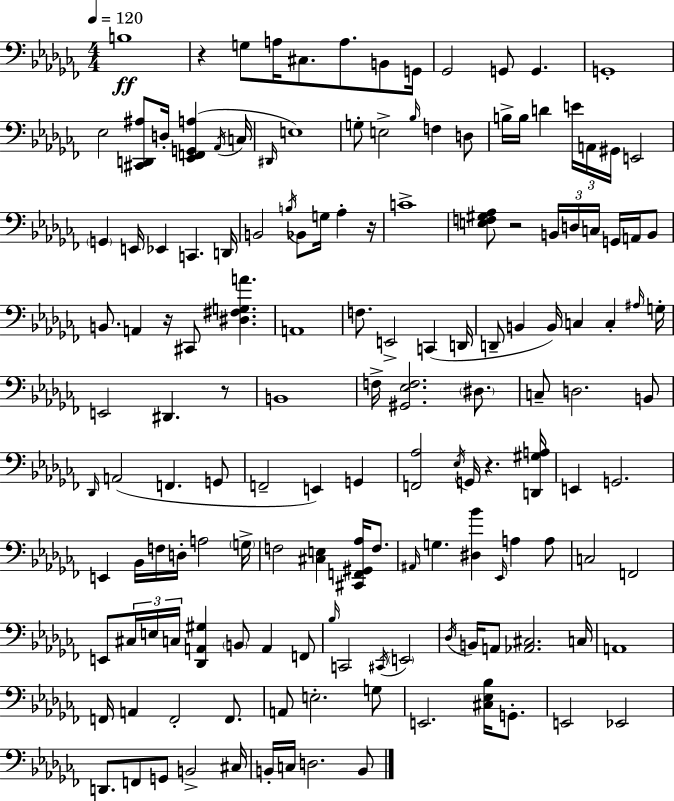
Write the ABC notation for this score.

X:1
T:
M:4/4
L:1/8
Q:1/4=120
K:Abm clef=bass
!ff!=B,8 | z2 =G, =A,/2 ^C,3/2 =A,3/2 =B,, =G,,/2 | G,,4 =G,, =G,,3 | .=G,,8 |
E,4 [^C,,=D,,^A,] .=D,/2 ([E,,=F,,=G,,=A,]2 {/_A,,/2} =C,/2 | {^D,,/2} =E,8) | .=G, !accent!=E,4 {B,/2} =F,2 =D, | !accent!=B,/2 =B,/2 =D2 (3=E/2 =A,,/2 ^G,,/2 =E,,4 |
=G,,2 =E,,/2 _E,,2 =C,,3 =D,,/2 | =B,,4 {/=B,/2} _B,, =G,/2 .A,2 z/2 | !accent!=C8 | [=E,=F,^G,A,] z4 (3=B,,/2 =D,/2 =C,/2 =G,,/2 =A,,/2 =B,, |
=B,,3/2 =A,,2 z/2 ^C,, [^D,^F,=G,=A]3 | =A,,8 | =F,3/2 !accent!=E,,4 (=C,,2 =D,,/2 | !tenuto!=D,, =B,,2 =B,,/2) =C,2 .=C,2 {^A,/2} .=G,/2 |
=E,,4 ^D,,3 z | =B,,8 | !accent!=F,/2 [^G,,E,=F,]6 ^D,3/2 | !tenuto!=C, =D,6 =B,, |
{D,,/2} (=A,,4 =F,,3 =G,, | !tenuto!=F,,4 =E,,2) =G,,2 | [=F,,A,]4 {/E,/2} =G,,/2 z3 [=D,,^G,=A,]/2 | =E,,2 =G,,6 |
=E,,2 B,,/2 =F,/2 .=D,/2 =A,4 !accent!=G,/2 | =F,4 [^C,=E,]2 [^C,,=F,,^G,,A,]/2 =F,3/2 | {^A,,/2} =G,3 [^D,B]2 {E,,/2} =A,2 =A, | =C,4 =F,,4 |
=E,, (3^C,/2 =E,/2 =C,/2 [D,,=A,,^G,]2 =B,, =A,,2 =F,, | {B,/2} =C,,4 {/^C,,/2} =E,,4 | {/D,/2} =B,,/2 =A,, [_A,,^C,]6 =C,/2 | =A,,8 |
=F,,/2 =A,,2 .=F,,4 =F,,3/2 | =A,, .=E,6 =G, | =E,,6 [^C,_E,B,]/2 .=G,,3/2 | =E,,4 _E,,4 |
=D,,3/2 =F,, =G,, !accent!=B,,4 ^C,/2 | .=B,,/2 =C,/2 =D,6 =B,, |]